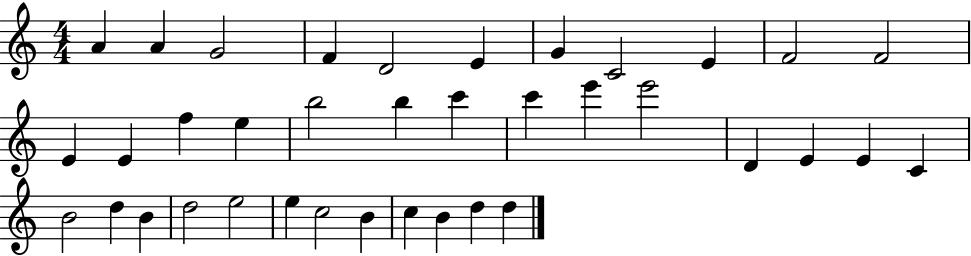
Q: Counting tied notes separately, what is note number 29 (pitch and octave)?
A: D5